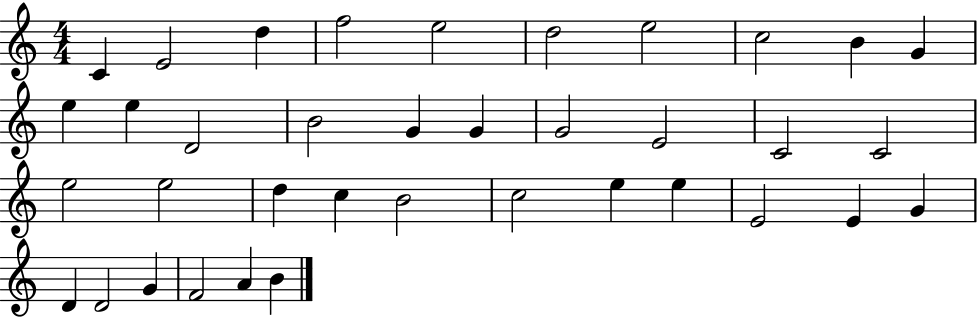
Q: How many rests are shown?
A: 0